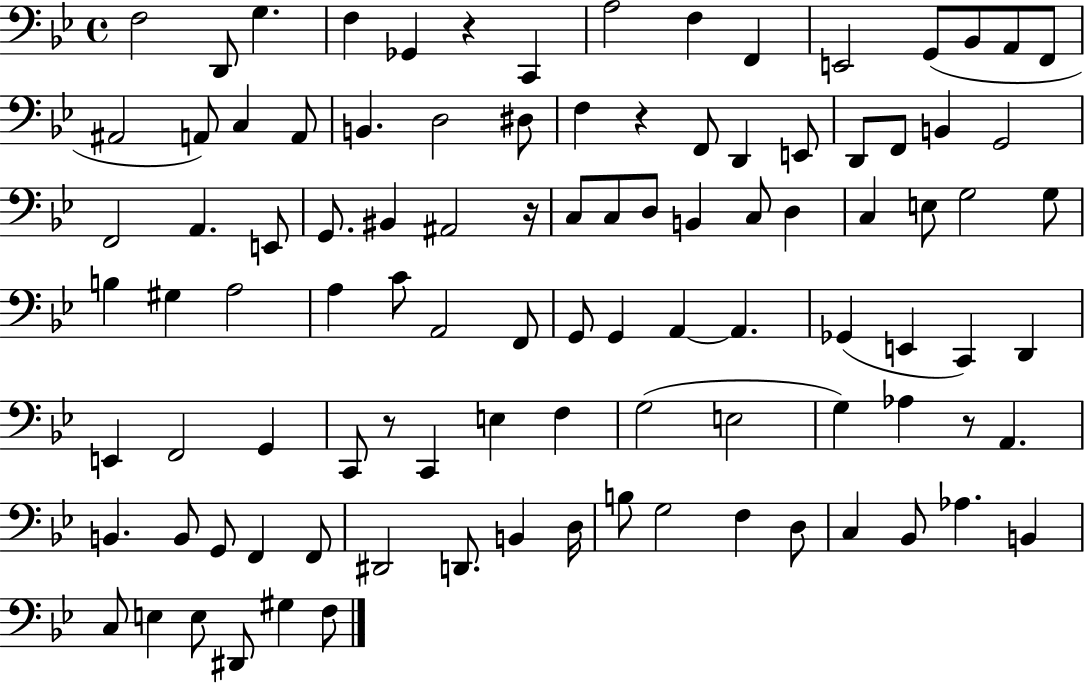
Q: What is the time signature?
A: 4/4